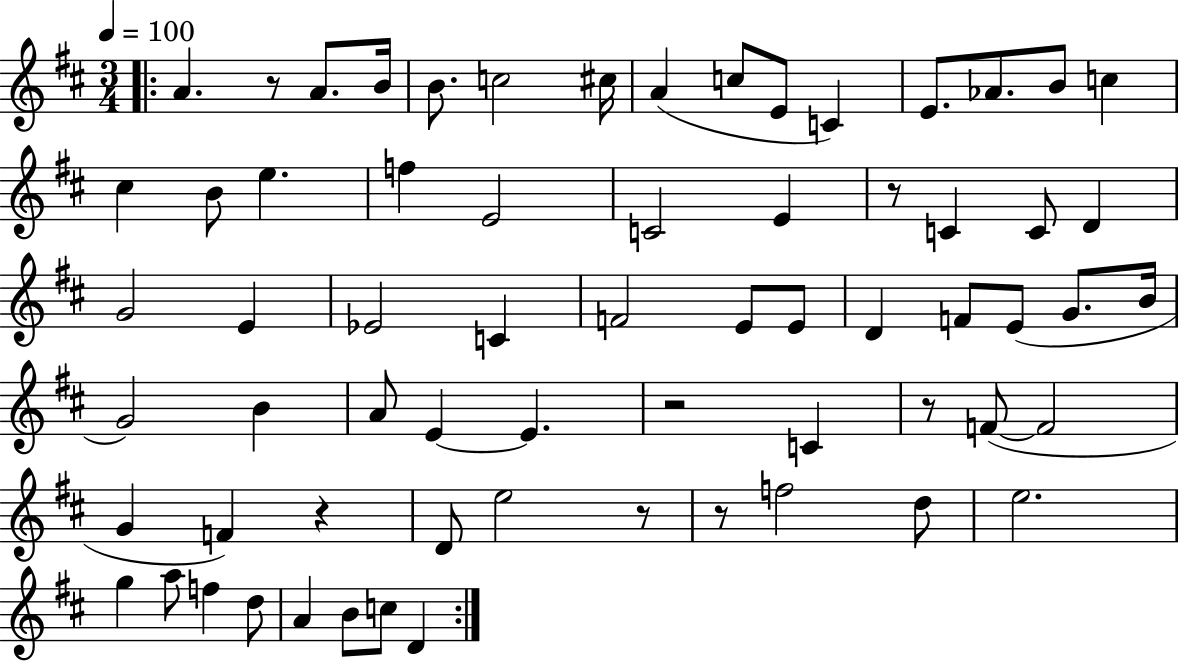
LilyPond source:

{
  \clef treble
  \numericTimeSignature
  \time 3/4
  \key d \major
  \tempo 4 = 100
  \repeat volta 2 { \bar ".|:" a'4. r8 a'8. b'16 | b'8. c''2 cis''16 | a'4( c''8 e'8 c'4) | e'8. aes'8. b'8 c''4 | \break cis''4 b'8 e''4. | f''4 e'2 | c'2 e'4 | r8 c'4 c'8 d'4 | \break g'2 e'4 | ees'2 c'4 | f'2 e'8 e'8 | d'4 f'8 e'8( g'8. b'16 | \break g'2) b'4 | a'8 e'4~ e'4. | r2 c'4 | r8 f'8~( f'2 | \break g'4 f'4) r4 | d'8 e''2 r8 | r8 f''2 d''8 | e''2. | \break g''4 a''8 f''4 d''8 | a'4 b'8 c''8 d'4 | }
}